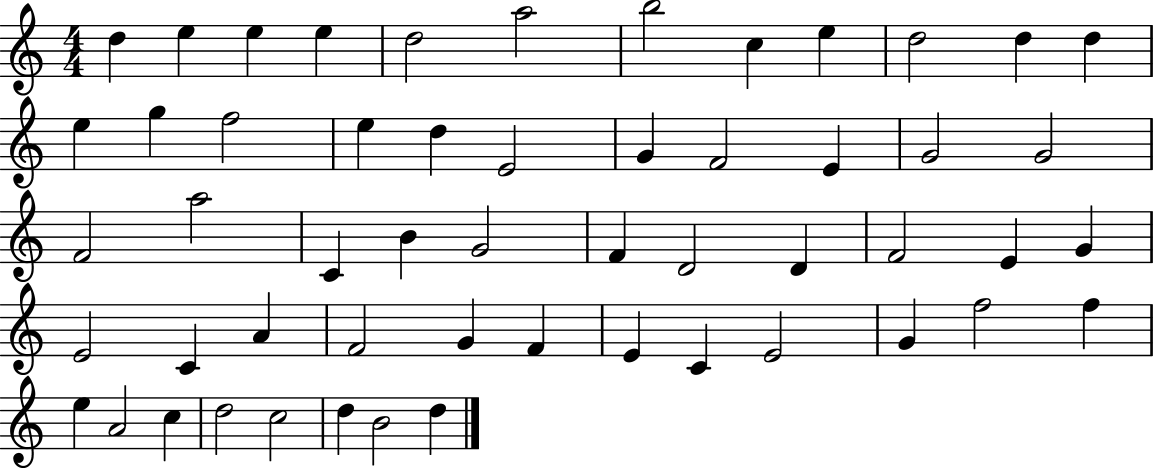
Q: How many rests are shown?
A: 0